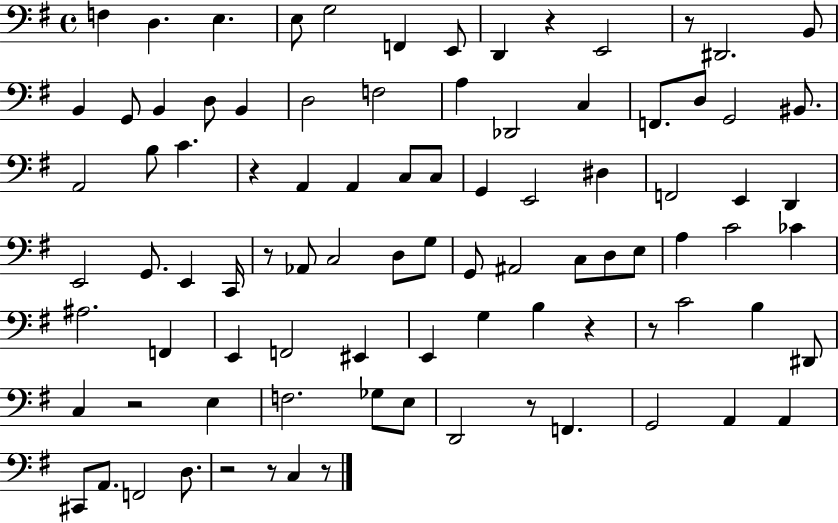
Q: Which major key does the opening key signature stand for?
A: G major